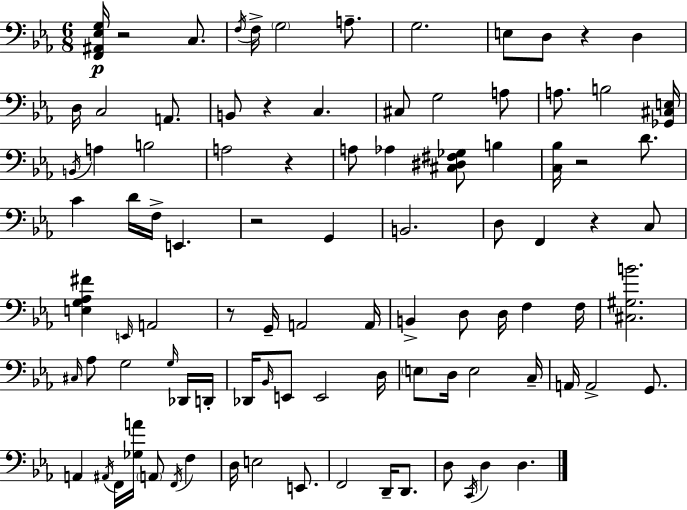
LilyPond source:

{
  \clef bass
  \numericTimeSignature
  \time 6/8
  \key ees \major
  <f, ais, ees g>16\p r2 c8. | \acciaccatura { f16 } f16-> \parenthesize g2 a8.-- | g2. | e8 d8 r4 d4 | \break d16 c2 a,8. | b,8 r4 c4. | cis8 g2 a8 | a8. b2 <ges, cis e>16 | \break \acciaccatura { b,16 } a4 b2 | a2 r4 | a8 aes4 <cis dis fis ges>8 b4 | <c bes>16 r2 d'8. | \break c'4 d'16 f16-> e,4. | r2 g,4 | b,2. | d8 f,4 r4 c8 | \break <e g aes fis'>4 \grace { e,16 } a,2 | r8 g,16-- a,2 a,16 | b,4-> d8 d16 f4 f16 | <cis gis b'>2. | \break \grace { cis16 } aes8 g2 \grace { g16 } des,16 d,16-. | des,16 \grace { bes,16 } e,8 e,2 d16 | \parenthesize e8 d16 e2 c16-- | a,16 a,2-> g,8. | \break a,4 \acciaccatura { ais,16 } f,16 <ges a'>16 \parenthesize a,8 \acciaccatura { f,16 } f4 | d16 e2 e,8. | f,2 d,16-- d,8. | d8 \acciaccatura { c,16 } d4 d4. | \break \bar "|."
}